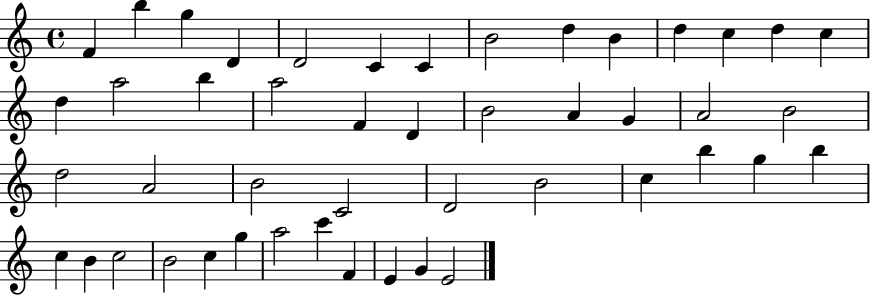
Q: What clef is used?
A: treble